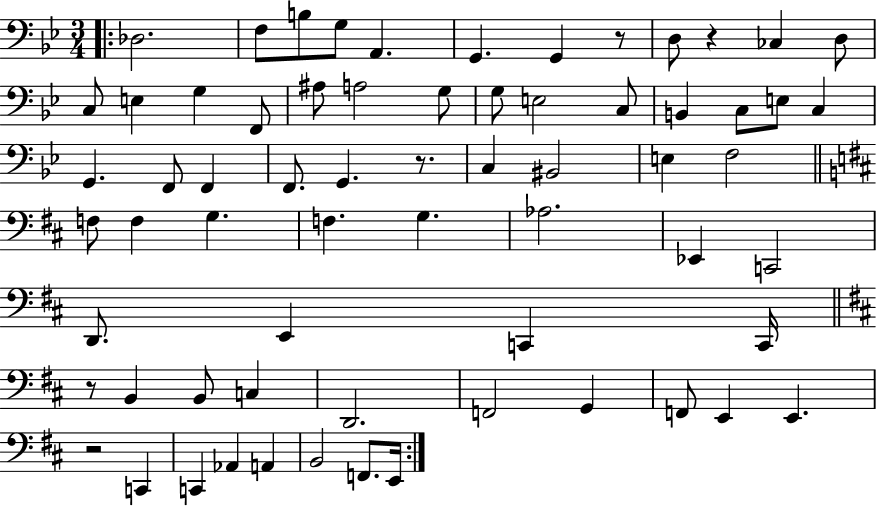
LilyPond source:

{
  \clef bass
  \numericTimeSignature
  \time 3/4
  \key bes \major
  \repeat volta 2 { \bar ".|:" des2. | f8 b8 g8 a,4. | g,4. g,4 r8 | d8 r4 ces4 d8 | \break c8 e4 g4 f,8 | ais8 a2 g8 | g8 e2 c8 | b,4 c8 e8 c4 | \break g,4. f,8 f,4 | f,8. g,4. r8. | c4 bis,2 | e4 f2 | \break \bar "||" \break \key b \minor f8 f4 g4. | f4. g4. | aes2. | ees,4 c,2 | \break d,8. e,4 c,4 c,16 | \bar "||" \break \key d \major r8 b,4 b,8 c4 | d,2. | f,2 g,4 | f,8 e,4 e,4. | \break r2 c,4 | c,4 aes,4 a,4 | b,2 f,8. e,16 | }
}